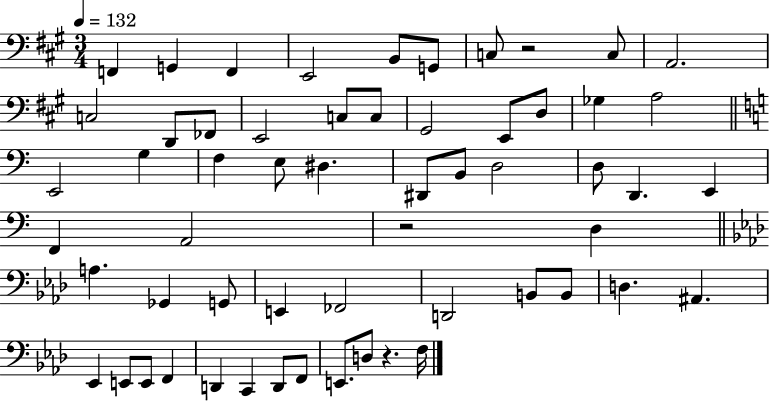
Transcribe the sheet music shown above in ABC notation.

X:1
T:
M:3/4
L:1/8
Q:1/4=132
K:A clef=bass
=F,,2 =G,,2 =F,,2 | E,,4 B,, =G,, | =C, z4 =C, | A,,6 |
=C,4 D,, _F,, | E,,4 =C, =C, | G,,4 E,, D, | _G,2 A,4 ||
K:Am clef=bass
E,,4 G,2 | F,2 E, ^D,3 | ^D,, B,, =D,4 | D, D,,3 E,,2 |
F,,2 A,,4 | z4 D,2 ||
K:Ab clef=bass
=A,3 _G,,2 =G,, | =E,,2 _F,,4 | =D,,4 =B,, =B,, | =D,3 ^A,,3 |
E,,2 =E,, =E,, F,,2 | =D,,2 C,,2 =D,, F,, | =E,,3/2 =D, z3 F,/2 |]